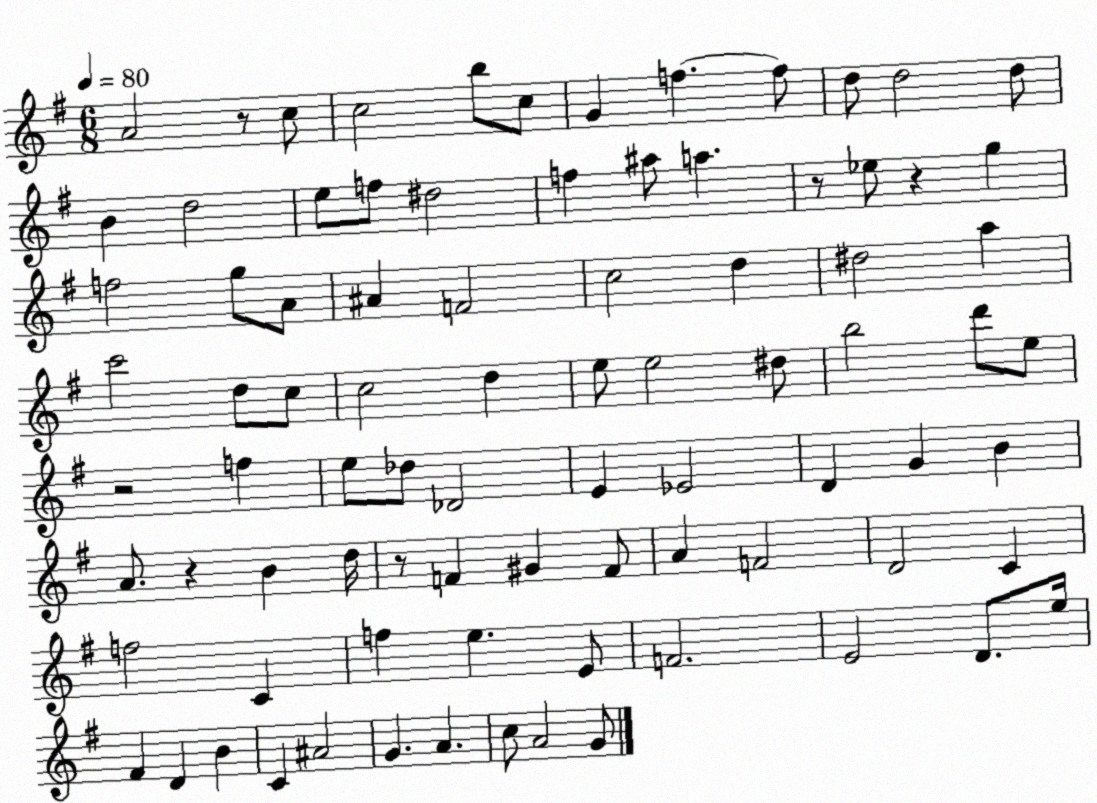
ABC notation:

X:1
T:
M:6/8
L:1/8
Q:1/4=80
K:G
A4 z c | c4 b c | G2 =f3- =f | d d4 d |
B2 d4 | e =f ^d4 | =f2 ^a =a3 | z _e z2 g2 |
=f4 g A | ^A2 =F4 | c4 d2 | ^d4 a2 |
c'4 d c | c4 d2 | e e4 ^d | b4 d' e |
z4 =f2 | e _d _D4 | E2 _E4 | D2 G2 B2 |
A3/2 z2 B2 d/2 | z =F2 ^G2 =F | A2 =F4 | D4 C2 |
=f4 C2 | =f2 e3 E | =F6 | E4 D3/2 e/2 |
F2 D2 B2 | C2 ^A4 | G3 A3 | c A4 G |]